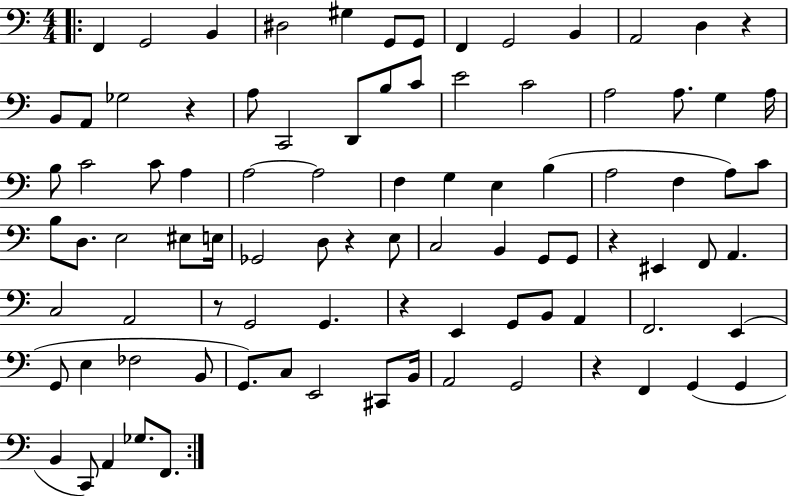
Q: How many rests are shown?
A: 7